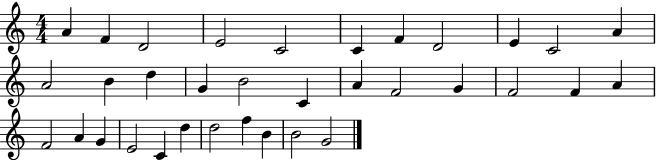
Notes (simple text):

A4/q F4/q D4/h E4/h C4/h C4/q F4/q D4/h E4/q C4/h A4/q A4/h B4/q D5/q G4/q B4/h C4/q A4/q F4/h G4/q F4/h F4/q A4/q F4/h A4/q G4/q E4/h C4/q D5/q D5/h F5/q B4/q B4/h G4/h